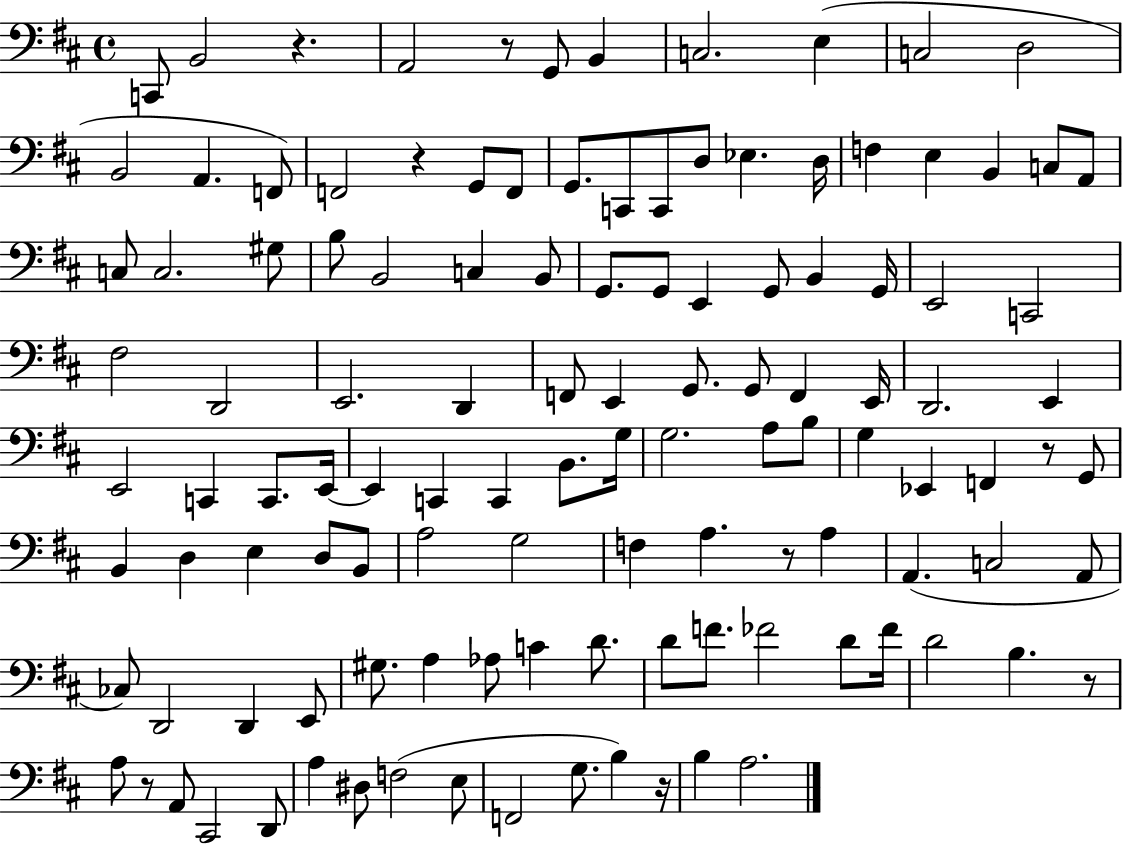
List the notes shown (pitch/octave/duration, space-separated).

C2/e B2/h R/q. A2/h R/e G2/e B2/q C3/h. E3/q C3/h D3/h B2/h A2/q. F2/e F2/h R/q G2/e F2/e G2/e. C2/e C2/e D3/e Eb3/q. D3/s F3/q E3/q B2/q C3/e A2/e C3/e C3/h. G#3/e B3/e B2/h C3/q B2/e G2/e. G2/e E2/q G2/e B2/q G2/s E2/h C2/h F#3/h D2/h E2/h. D2/q F2/e E2/q G2/e. G2/e F2/q E2/s D2/h. E2/q E2/h C2/q C2/e. E2/s E2/q C2/q C2/q B2/e. G3/s G3/h. A3/e B3/e G3/q Eb2/q F2/q R/e G2/e B2/q D3/q E3/q D3/e B2/e A3/h G3/h F3/q A3/q. R/e A3/q A2/q. C3/h A2/e Cb3/e D2/h D2/q E2/e G#3/e. A3/q Ab3/e C4/q D4/e. D4/e F4/e. Fb4/h D4/e Fb4/s D4/h B3/q. R/e A3/e R/e A2/e C#2/h D2/e A3/q D#3/e F3/h E3/e F2/h G3/e. B3/q R/s B3/q A3/h.